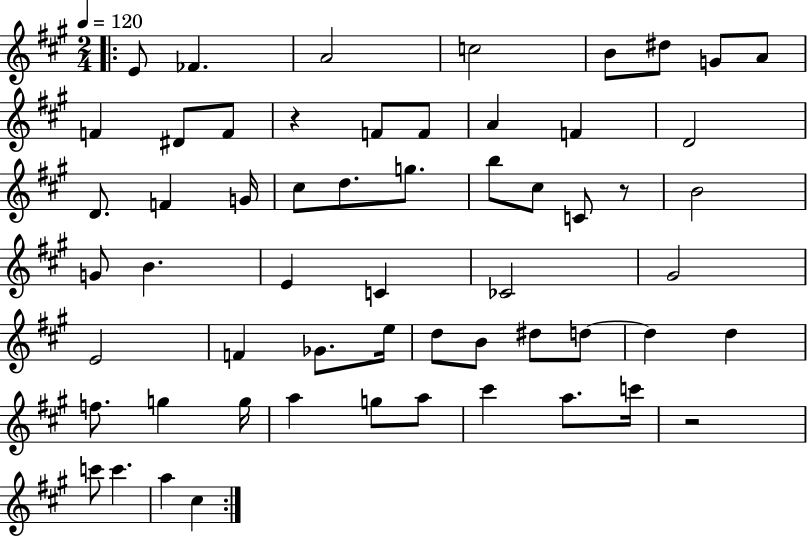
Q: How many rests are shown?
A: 3